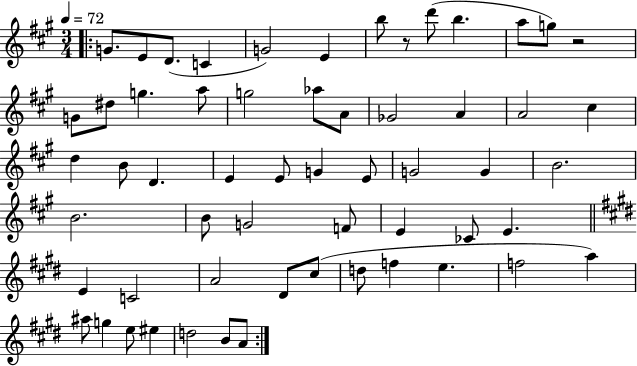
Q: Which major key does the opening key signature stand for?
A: A major